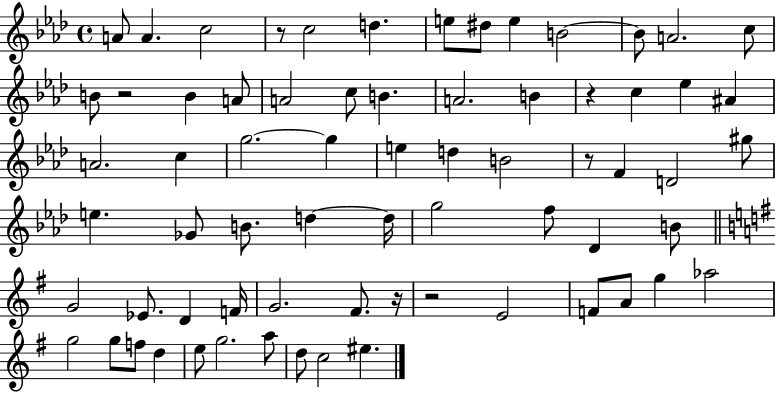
A4/e A4/q. C5/h R/e C5/h D5/q. E5/e D#5/e E5/q B4/h B4/e A4/h. C5/e B4/e R/h B4/q A4/e A4/h C5/e B4/q. A4/h. B4/q R/q C5/q Eb5/q A#4/q A4/h. C5/q G5/h. G5/q E5/q D5/q B4/h R/e F4/q D4/h G#5/e E5/q. Gb4/e B4/e. D5/q D5/s G5/h F5/e Db4/q B4/e G4/h Eb4/e. D4/q F4/s G4/h. F#4/e. R/s R/h E4/h F4/e A4/e G5/q Ab5/h G5/h G5/e F5/e D5/q E5/e G5/h. A5/e D5/e C5/h E#5/q.